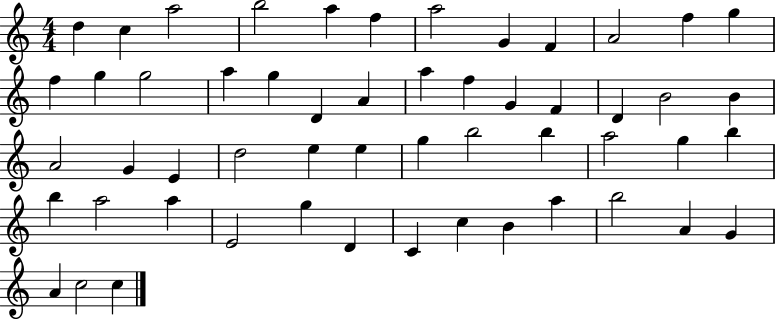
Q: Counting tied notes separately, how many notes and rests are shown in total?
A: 54